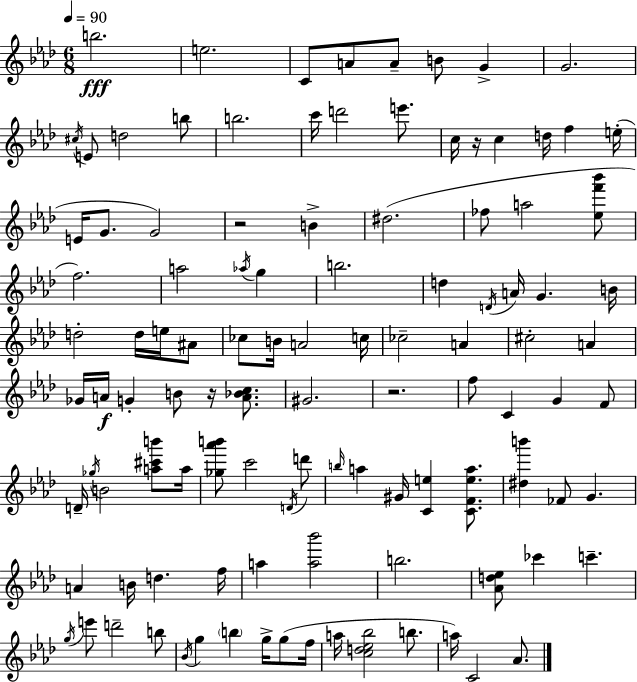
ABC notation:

X:1
T:
M:6/8
L:1/8
Q:1/4=90
K:Fm
!fff!=b6 | =e6 | C =A !tenuto!=A =B !accent!G2 | G6 |
{/^c/2} =E =d4 =b | =b6 | c'/2 =d'4 =e'3/2 | c/2 z/2 c2 =d/2 f2 (.=e/2 |
=E/2 G3/2 G4) | z4 !accent!=B2 | (^d6 | _f =a4 [e=f'b'] |
f6) | =a4 {/_a/2} g2 | =b6 | =d2 {/=D/2} =A/2 G3 =B/2 |
.=d4 =d/2 =e/2 ^A | _c =B/2 =A4 =c/2 | !tenuto!_c4 =A2 | .^c4 =A2 |
_G/2 !f!=A/2 .=G2 =B z/2 [=A_Bc]3/2 | ^G6 | z6 | f C2 G2 F |
!tenuto!=D/2 {/_g/2} =B4 [=a^c'=b'] =a/2 | [_ga'=b'] c'4 {/=D/2} =d' | {=b/2} =a2 ^G/2 [C=e]2 [CF=e=a]3/2 | [^d=b']2 _F G3 |
=A2 =B/2 =d3 f/2 | =a2 [=ab']4 | =b6 | [A=de] _c'2 !tenuto!=c'3 |
{/g/2} =e' !tenuto!=d'4 =b | {/B/2} g2 =b2 !accent!g/2 (g f/2 | =a/2 [c=deb]4 =b3/2 | =a/2) C4 _A3/2 |]